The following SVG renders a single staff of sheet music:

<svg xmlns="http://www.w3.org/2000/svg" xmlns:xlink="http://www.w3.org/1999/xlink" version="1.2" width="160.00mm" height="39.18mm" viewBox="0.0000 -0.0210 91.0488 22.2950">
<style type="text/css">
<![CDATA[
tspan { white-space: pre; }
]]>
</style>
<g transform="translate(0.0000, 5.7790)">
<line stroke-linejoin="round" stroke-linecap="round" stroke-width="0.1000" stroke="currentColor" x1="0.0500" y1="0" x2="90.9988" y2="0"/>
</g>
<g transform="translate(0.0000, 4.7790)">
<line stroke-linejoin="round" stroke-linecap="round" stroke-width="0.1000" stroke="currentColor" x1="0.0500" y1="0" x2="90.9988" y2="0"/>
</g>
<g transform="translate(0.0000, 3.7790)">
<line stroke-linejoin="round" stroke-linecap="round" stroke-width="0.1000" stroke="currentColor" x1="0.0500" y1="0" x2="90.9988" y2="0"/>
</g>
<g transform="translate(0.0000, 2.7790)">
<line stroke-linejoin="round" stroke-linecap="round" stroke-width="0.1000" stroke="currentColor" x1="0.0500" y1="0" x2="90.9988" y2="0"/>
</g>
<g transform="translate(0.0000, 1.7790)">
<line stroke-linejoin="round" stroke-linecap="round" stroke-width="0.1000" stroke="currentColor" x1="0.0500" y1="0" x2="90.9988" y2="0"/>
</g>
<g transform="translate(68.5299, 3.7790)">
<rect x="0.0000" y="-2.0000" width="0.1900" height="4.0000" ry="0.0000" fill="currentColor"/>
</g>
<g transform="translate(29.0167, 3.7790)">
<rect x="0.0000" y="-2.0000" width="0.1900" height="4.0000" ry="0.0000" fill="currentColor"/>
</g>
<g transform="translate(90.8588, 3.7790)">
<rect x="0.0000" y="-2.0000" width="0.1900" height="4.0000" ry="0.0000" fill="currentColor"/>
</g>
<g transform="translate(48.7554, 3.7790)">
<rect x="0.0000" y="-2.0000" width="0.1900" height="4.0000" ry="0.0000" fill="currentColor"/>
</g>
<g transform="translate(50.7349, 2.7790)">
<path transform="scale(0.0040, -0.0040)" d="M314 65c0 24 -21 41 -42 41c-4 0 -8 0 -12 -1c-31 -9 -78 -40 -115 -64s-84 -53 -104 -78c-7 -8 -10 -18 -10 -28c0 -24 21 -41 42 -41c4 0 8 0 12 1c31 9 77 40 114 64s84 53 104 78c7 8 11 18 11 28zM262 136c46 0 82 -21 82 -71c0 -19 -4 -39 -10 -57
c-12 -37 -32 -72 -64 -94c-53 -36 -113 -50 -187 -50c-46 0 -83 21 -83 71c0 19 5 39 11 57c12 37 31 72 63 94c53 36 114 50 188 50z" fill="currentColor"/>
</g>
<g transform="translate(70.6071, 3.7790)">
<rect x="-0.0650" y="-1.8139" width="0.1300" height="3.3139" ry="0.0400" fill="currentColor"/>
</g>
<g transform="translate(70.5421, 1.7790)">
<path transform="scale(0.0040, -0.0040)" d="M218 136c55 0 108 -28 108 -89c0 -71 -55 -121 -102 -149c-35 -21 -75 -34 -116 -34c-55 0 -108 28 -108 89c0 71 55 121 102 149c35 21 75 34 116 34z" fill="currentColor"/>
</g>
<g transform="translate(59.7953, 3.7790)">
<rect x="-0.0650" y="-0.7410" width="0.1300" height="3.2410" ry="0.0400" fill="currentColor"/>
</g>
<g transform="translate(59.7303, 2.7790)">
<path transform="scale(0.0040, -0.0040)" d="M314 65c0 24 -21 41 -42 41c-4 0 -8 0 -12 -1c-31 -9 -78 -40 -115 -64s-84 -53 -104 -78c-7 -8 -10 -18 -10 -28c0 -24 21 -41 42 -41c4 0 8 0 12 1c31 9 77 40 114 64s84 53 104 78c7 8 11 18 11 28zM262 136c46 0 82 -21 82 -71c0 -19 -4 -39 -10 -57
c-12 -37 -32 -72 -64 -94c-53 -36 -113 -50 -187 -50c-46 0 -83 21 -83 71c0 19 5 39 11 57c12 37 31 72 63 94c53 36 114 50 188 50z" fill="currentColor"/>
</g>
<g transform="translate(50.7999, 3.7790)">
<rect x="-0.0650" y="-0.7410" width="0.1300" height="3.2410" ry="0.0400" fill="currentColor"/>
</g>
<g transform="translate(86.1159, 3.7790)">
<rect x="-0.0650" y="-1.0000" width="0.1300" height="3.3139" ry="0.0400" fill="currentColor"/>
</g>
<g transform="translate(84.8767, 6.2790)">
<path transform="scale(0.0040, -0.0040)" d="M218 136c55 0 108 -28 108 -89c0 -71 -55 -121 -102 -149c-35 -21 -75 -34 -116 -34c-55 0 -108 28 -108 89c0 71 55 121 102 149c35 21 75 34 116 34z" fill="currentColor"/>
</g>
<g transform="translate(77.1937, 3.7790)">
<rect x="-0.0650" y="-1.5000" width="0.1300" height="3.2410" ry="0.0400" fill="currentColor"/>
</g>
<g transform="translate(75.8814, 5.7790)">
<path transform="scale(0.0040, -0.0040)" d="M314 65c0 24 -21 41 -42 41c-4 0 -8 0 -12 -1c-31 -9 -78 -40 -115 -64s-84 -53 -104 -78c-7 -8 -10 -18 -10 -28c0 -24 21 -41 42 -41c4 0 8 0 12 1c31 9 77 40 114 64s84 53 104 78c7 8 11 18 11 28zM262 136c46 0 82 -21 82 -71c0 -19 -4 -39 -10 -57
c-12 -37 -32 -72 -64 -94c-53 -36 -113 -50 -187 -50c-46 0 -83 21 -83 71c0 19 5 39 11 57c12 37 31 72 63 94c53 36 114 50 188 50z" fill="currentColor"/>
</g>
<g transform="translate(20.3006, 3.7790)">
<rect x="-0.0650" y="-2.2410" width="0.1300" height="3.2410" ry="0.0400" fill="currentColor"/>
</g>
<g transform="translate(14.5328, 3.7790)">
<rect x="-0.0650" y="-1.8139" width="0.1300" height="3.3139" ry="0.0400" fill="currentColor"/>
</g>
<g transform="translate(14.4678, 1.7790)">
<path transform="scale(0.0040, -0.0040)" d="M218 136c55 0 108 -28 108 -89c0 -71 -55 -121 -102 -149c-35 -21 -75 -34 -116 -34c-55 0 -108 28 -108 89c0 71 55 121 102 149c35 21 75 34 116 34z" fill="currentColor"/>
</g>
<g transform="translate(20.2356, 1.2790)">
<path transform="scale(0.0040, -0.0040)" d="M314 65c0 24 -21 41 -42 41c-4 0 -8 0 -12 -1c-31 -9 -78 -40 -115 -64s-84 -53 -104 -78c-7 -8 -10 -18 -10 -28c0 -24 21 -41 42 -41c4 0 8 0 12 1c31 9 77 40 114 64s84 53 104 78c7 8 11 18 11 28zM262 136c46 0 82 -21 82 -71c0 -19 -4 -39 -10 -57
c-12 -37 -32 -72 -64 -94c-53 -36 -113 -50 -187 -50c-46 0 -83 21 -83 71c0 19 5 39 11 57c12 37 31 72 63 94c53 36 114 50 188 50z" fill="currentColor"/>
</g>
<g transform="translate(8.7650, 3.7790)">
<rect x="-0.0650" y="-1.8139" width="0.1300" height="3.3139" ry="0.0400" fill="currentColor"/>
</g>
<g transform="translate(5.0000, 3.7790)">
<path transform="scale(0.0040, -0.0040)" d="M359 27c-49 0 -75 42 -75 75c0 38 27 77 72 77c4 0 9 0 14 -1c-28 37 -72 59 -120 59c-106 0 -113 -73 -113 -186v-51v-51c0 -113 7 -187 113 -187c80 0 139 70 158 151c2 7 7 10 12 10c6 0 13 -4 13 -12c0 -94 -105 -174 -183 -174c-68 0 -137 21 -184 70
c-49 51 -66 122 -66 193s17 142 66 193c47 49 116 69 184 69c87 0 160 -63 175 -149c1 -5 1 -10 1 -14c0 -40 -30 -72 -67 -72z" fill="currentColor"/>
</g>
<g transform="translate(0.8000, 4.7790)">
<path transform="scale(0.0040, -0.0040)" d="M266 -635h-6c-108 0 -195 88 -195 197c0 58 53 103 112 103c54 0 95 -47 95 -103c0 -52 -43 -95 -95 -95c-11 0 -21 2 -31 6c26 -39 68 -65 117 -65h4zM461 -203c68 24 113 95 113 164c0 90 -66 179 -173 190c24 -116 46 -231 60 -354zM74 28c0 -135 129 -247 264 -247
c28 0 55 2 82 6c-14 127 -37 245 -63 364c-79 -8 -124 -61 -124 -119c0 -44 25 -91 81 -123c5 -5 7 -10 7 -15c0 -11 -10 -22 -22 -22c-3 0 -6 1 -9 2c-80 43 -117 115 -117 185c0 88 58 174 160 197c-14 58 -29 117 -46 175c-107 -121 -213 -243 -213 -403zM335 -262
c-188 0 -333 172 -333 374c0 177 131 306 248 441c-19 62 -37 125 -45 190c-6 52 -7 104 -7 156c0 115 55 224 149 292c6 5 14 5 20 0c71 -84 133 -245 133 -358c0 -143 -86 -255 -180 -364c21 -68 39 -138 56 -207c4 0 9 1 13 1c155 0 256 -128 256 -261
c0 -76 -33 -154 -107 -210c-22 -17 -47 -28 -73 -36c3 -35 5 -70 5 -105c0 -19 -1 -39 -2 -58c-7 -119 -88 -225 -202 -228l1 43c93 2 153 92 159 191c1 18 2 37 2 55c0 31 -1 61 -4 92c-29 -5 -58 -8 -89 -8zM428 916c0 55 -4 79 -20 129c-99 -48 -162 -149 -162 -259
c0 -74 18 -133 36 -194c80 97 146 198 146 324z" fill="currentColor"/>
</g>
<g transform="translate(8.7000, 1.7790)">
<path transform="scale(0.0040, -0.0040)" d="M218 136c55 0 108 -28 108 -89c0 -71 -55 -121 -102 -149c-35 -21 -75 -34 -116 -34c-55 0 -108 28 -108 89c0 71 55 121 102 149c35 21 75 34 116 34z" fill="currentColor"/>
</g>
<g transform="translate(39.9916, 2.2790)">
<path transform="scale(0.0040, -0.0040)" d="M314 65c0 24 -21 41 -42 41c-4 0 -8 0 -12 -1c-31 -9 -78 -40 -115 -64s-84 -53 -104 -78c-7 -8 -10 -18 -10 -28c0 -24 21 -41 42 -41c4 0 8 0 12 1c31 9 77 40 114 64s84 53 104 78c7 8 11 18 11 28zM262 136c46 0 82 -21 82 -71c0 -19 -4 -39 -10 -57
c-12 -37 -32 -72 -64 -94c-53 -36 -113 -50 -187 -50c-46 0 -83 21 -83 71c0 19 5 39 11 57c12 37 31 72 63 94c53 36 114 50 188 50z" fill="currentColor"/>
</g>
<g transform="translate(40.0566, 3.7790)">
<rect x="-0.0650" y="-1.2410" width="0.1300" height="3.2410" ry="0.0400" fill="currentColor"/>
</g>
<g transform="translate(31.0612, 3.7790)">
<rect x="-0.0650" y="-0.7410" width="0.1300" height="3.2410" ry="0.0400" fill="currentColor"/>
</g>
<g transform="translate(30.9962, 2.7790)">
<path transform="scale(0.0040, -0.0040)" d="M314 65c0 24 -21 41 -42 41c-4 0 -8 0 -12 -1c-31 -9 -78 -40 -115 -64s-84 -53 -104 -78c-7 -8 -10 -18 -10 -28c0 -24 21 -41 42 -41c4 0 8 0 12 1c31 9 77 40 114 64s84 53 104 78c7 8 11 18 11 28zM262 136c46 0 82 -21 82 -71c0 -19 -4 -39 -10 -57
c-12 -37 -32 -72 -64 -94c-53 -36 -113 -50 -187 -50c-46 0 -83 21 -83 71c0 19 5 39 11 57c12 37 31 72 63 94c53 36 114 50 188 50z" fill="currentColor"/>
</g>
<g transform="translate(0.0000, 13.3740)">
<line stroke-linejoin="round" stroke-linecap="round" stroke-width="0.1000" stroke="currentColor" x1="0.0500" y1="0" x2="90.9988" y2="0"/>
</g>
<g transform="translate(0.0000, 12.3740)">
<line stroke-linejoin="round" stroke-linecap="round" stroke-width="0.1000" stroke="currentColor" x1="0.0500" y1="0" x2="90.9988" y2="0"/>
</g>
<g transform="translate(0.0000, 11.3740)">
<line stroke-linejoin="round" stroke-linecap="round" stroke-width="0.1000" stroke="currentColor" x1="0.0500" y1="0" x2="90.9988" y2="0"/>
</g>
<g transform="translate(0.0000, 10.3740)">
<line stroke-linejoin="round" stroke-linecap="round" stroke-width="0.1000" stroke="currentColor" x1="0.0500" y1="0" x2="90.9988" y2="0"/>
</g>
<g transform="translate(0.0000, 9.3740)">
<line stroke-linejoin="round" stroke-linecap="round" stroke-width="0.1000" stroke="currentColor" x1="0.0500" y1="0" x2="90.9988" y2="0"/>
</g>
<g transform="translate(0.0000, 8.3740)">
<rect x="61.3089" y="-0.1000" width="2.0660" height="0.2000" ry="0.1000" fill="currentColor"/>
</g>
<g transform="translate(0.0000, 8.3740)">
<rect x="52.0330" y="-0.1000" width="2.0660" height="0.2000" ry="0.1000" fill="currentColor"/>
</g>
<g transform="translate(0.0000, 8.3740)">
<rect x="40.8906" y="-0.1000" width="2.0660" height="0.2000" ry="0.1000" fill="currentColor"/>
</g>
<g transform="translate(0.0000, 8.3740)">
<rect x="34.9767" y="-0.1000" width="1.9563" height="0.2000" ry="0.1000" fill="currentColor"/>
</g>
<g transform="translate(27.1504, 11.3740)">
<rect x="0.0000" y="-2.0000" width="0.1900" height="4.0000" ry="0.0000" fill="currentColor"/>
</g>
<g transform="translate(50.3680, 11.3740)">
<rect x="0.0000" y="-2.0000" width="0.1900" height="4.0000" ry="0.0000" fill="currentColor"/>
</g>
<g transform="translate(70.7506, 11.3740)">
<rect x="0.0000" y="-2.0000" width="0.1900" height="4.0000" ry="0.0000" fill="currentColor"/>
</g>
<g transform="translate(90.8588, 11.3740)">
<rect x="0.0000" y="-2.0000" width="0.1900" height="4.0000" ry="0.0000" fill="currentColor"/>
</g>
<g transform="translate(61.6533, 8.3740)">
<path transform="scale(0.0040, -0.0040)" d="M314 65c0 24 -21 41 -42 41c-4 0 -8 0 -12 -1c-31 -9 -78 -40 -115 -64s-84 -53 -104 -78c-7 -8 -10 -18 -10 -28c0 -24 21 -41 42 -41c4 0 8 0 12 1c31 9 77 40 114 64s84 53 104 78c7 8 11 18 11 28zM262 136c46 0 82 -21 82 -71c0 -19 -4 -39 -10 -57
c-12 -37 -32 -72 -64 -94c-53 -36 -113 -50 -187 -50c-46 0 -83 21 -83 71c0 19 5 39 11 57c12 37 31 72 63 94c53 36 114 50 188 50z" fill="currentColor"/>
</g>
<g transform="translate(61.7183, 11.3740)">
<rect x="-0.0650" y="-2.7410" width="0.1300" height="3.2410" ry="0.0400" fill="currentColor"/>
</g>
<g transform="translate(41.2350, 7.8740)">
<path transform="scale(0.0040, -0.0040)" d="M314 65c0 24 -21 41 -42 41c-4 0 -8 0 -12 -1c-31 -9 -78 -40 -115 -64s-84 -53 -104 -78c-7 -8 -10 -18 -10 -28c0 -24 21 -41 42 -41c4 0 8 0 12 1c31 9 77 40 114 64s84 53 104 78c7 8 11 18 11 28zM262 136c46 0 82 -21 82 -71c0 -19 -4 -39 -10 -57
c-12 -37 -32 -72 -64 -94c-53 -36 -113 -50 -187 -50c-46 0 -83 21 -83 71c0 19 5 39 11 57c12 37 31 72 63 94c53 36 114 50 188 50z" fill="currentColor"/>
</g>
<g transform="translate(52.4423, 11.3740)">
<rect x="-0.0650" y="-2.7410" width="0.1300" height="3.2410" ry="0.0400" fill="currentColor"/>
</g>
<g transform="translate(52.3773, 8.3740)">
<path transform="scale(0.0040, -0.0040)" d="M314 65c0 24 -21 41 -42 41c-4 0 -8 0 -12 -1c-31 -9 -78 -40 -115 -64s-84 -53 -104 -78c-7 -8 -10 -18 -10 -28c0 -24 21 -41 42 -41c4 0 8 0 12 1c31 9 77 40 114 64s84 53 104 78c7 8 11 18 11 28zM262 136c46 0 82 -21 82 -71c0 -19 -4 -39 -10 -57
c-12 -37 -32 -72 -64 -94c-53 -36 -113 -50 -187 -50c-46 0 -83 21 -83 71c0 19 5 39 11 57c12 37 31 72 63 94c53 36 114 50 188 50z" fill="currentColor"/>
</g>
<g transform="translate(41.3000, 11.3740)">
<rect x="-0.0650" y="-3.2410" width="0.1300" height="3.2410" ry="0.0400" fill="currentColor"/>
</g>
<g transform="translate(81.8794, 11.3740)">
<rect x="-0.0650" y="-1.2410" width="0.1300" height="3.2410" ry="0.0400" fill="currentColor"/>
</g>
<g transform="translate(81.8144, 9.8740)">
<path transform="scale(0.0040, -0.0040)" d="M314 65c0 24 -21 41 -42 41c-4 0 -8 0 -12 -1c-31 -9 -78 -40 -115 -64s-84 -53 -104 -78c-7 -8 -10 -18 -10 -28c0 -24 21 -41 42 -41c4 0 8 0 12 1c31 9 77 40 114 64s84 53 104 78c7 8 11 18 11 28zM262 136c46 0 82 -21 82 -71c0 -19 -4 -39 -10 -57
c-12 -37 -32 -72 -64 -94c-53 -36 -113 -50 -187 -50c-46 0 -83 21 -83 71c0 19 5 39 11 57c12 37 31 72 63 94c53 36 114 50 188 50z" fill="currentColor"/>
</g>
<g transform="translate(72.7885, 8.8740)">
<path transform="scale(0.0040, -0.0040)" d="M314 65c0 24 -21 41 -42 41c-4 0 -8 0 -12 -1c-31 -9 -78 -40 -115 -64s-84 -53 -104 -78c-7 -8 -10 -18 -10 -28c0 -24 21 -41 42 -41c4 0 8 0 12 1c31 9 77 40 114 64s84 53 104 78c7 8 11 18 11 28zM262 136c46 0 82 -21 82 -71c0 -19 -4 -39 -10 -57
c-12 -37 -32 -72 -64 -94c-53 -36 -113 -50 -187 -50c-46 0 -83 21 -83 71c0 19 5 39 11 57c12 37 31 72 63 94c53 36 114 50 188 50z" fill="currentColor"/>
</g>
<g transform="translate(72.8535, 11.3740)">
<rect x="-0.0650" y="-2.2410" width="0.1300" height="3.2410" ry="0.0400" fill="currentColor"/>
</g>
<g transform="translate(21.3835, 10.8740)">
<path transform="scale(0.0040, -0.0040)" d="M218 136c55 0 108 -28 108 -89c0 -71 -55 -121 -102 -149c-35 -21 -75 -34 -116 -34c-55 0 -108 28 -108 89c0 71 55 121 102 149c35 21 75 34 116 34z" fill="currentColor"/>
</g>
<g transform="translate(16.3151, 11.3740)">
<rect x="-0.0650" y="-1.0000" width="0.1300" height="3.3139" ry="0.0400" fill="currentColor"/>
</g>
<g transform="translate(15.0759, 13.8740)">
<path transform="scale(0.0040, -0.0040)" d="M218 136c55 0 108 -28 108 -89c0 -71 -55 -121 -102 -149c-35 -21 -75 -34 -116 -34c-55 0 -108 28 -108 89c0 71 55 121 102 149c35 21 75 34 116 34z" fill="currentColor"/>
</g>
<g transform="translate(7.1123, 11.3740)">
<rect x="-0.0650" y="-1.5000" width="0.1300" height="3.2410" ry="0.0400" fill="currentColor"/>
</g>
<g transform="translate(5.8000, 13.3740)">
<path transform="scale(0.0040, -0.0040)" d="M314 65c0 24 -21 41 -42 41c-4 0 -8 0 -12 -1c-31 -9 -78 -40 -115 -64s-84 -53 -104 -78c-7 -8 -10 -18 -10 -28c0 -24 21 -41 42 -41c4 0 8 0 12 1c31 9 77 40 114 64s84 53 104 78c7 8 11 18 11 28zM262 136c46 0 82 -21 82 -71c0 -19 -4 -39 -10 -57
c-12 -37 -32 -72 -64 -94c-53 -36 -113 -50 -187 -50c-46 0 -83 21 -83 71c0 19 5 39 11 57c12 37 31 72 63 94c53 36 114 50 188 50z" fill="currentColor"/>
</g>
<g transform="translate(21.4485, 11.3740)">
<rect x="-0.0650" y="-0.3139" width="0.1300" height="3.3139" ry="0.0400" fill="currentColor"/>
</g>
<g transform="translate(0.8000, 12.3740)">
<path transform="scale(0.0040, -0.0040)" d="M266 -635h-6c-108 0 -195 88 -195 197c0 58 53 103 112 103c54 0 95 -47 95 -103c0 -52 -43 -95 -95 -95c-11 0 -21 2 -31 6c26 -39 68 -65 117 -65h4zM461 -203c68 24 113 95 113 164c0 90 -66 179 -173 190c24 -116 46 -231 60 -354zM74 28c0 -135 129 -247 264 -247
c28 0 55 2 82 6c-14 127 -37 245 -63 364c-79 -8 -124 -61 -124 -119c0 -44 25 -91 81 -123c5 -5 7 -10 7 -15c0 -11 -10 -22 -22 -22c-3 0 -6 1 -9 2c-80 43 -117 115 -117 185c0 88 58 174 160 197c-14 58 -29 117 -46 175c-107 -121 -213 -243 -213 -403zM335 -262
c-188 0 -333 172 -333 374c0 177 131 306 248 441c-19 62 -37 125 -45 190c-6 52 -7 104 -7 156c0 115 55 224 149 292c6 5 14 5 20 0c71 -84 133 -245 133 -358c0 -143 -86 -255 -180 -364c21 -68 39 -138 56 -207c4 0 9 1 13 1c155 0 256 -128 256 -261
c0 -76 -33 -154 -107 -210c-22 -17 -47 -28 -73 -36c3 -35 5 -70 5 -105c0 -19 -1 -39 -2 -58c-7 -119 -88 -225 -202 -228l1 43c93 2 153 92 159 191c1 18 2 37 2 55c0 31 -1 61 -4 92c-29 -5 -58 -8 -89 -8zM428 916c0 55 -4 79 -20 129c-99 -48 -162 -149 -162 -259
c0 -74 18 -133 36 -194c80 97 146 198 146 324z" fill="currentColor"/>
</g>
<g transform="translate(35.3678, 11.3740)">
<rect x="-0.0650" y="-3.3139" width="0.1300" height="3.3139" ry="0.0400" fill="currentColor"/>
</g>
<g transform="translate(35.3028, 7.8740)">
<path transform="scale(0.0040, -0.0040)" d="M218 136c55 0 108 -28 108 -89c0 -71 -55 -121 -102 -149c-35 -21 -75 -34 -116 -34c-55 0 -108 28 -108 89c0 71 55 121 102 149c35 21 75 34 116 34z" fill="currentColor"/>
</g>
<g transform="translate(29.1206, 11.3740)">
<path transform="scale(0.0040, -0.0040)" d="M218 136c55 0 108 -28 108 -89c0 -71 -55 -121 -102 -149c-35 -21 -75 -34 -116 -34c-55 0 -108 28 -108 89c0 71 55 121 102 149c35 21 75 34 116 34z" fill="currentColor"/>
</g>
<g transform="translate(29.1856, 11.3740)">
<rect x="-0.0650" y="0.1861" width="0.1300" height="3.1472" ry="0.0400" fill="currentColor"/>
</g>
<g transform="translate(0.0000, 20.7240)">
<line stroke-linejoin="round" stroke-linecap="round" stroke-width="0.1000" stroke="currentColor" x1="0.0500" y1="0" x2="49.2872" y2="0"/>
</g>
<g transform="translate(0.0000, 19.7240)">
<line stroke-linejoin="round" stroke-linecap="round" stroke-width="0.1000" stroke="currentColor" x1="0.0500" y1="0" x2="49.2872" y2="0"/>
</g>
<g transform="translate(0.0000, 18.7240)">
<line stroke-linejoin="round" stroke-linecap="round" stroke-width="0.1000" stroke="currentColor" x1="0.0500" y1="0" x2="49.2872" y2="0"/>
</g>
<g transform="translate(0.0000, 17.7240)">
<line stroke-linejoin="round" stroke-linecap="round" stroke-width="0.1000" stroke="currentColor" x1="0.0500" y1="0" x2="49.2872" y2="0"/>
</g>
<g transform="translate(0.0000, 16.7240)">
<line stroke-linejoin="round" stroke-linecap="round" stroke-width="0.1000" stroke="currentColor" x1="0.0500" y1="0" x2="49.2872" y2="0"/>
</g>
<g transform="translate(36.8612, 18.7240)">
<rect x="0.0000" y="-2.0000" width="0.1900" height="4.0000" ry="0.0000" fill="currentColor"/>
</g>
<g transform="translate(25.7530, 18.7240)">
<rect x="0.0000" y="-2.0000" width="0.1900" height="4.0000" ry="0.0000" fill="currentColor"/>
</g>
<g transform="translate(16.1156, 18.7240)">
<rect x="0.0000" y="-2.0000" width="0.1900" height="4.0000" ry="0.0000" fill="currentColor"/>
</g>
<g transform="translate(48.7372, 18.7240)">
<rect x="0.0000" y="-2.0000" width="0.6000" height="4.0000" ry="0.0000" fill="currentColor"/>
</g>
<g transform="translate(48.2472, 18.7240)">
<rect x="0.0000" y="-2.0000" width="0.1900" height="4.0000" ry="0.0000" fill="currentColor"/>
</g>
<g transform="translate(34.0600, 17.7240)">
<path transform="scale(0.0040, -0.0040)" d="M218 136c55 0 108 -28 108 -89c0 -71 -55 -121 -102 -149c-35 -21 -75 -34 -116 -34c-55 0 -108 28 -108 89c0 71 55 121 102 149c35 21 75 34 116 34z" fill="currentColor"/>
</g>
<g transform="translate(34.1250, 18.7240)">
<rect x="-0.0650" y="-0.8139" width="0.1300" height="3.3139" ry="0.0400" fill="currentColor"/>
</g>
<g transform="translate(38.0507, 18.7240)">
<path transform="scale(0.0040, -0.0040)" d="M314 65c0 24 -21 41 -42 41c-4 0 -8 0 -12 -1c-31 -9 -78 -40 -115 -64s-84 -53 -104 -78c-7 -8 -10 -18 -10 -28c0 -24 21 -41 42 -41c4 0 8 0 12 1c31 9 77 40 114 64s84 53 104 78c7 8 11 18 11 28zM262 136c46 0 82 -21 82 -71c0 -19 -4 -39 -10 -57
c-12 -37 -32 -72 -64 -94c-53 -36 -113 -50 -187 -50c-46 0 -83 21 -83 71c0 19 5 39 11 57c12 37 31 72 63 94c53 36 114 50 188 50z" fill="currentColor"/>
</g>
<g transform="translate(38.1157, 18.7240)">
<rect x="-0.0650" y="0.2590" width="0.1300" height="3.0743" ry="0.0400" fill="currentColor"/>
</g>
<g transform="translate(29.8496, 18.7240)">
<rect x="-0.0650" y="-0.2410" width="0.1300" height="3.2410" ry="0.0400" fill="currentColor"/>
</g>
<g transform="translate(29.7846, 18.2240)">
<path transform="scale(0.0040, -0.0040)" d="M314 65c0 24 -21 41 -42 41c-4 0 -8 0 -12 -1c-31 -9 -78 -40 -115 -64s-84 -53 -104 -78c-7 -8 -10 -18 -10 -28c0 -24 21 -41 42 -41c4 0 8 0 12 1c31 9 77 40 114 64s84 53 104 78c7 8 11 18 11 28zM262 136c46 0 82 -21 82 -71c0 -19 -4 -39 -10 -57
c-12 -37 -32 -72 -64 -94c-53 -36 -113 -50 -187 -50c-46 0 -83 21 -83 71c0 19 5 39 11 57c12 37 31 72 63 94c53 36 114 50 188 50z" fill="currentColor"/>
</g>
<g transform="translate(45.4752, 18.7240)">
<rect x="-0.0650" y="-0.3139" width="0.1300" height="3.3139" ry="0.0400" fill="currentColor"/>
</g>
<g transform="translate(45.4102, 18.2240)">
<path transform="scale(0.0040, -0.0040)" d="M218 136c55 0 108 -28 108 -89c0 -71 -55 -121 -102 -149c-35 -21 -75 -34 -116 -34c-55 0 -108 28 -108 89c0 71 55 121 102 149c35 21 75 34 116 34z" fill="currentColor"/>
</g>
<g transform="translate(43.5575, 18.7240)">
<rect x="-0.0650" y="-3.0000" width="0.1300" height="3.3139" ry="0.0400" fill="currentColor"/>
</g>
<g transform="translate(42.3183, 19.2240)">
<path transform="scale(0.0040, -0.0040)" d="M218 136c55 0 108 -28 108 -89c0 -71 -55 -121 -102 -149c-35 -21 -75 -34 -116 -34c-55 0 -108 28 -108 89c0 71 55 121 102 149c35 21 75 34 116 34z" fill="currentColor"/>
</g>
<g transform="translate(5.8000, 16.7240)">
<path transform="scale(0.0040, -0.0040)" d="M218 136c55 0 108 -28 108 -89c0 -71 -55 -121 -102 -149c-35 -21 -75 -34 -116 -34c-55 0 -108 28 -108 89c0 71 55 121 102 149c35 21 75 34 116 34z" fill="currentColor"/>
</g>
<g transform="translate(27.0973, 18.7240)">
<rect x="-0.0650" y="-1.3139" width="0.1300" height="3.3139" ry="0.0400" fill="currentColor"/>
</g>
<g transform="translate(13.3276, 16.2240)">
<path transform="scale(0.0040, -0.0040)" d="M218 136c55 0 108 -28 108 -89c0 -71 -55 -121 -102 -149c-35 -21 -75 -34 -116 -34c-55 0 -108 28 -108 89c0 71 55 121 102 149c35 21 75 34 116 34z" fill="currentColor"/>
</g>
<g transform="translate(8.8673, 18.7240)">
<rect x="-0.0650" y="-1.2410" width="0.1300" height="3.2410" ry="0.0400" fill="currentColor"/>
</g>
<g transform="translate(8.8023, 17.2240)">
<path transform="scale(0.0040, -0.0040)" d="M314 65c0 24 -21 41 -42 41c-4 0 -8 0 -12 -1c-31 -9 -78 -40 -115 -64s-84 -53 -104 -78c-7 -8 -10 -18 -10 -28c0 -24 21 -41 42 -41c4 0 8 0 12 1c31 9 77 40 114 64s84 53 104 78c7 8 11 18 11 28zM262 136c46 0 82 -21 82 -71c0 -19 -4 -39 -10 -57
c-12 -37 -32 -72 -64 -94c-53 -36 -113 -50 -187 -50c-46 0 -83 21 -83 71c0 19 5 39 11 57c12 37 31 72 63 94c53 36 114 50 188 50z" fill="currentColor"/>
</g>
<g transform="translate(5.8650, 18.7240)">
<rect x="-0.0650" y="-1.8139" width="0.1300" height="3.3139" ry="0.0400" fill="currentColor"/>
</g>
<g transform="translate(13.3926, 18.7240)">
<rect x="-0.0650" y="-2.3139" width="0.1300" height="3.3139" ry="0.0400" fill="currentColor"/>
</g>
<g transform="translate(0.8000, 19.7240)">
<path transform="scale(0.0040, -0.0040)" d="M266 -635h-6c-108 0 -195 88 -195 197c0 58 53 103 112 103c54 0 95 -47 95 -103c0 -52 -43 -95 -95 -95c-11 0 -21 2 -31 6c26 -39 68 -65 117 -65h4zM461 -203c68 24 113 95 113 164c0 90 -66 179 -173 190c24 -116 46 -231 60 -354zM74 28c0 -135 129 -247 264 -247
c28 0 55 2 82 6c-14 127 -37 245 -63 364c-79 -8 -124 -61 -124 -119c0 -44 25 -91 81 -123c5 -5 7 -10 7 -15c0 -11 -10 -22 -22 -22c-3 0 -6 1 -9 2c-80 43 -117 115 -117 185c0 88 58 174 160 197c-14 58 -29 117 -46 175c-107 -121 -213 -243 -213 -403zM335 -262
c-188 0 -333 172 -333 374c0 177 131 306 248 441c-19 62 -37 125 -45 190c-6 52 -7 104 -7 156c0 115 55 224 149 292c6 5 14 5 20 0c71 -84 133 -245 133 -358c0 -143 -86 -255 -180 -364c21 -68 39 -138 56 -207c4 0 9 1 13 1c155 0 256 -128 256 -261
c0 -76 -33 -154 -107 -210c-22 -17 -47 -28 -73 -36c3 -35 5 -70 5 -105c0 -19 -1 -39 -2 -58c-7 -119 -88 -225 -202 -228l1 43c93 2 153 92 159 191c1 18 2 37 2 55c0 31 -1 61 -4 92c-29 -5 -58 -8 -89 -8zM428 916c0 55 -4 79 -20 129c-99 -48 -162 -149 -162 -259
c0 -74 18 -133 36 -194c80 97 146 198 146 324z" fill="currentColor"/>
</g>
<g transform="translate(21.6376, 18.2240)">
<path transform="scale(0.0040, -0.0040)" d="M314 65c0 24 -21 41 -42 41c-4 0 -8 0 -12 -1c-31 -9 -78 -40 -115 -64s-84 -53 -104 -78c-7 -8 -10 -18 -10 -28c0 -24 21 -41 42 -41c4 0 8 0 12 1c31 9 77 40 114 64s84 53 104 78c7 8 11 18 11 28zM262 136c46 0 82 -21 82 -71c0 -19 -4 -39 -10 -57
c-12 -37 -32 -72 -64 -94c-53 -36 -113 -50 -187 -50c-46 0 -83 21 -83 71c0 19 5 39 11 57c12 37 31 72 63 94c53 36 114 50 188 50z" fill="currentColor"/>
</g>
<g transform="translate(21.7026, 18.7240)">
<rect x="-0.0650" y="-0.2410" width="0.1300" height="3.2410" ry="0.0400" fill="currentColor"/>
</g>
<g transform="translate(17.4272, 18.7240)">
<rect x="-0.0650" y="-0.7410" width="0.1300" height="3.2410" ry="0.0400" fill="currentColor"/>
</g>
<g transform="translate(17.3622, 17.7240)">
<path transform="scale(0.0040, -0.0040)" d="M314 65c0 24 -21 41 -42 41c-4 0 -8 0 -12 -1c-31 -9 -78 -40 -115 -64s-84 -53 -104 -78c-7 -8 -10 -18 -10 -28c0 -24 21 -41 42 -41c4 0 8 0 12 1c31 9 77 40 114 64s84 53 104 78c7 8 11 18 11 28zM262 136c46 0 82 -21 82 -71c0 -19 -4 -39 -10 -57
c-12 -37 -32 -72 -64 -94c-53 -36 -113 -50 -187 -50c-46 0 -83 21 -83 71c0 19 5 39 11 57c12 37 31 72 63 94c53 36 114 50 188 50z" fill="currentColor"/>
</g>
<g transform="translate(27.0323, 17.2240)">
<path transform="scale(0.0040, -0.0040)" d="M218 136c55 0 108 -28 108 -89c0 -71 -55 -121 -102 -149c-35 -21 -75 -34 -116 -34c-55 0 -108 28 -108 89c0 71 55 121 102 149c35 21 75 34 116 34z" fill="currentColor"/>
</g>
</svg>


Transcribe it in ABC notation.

X:1
T:
M:C
L:1/8
K:C
f2 f2 g4 | d4 e4 | d4 d4 | f2 E4 D2 |
E4 D2 c2 | B2 b2 b4 | a4 a4 | g4 e4 |
f2 e4 g2 | d4 c4 | e2 c4 d2 | B4 A2 c2 |]